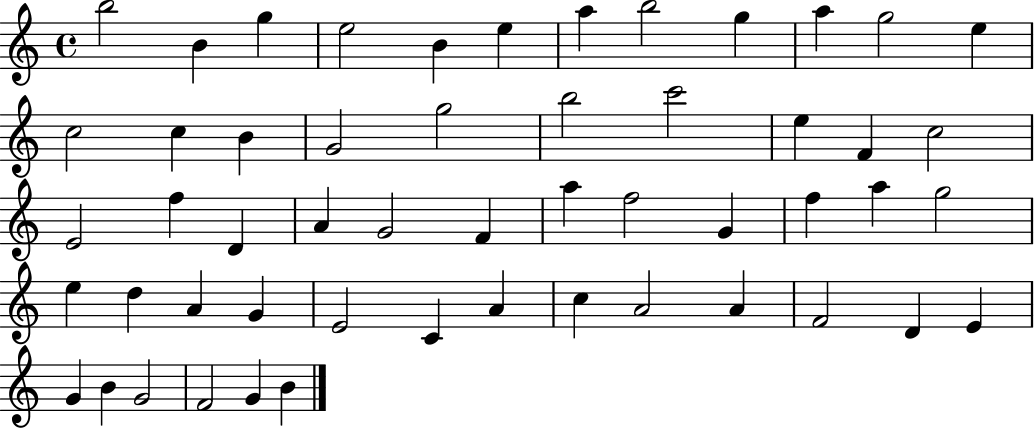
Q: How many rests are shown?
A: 0